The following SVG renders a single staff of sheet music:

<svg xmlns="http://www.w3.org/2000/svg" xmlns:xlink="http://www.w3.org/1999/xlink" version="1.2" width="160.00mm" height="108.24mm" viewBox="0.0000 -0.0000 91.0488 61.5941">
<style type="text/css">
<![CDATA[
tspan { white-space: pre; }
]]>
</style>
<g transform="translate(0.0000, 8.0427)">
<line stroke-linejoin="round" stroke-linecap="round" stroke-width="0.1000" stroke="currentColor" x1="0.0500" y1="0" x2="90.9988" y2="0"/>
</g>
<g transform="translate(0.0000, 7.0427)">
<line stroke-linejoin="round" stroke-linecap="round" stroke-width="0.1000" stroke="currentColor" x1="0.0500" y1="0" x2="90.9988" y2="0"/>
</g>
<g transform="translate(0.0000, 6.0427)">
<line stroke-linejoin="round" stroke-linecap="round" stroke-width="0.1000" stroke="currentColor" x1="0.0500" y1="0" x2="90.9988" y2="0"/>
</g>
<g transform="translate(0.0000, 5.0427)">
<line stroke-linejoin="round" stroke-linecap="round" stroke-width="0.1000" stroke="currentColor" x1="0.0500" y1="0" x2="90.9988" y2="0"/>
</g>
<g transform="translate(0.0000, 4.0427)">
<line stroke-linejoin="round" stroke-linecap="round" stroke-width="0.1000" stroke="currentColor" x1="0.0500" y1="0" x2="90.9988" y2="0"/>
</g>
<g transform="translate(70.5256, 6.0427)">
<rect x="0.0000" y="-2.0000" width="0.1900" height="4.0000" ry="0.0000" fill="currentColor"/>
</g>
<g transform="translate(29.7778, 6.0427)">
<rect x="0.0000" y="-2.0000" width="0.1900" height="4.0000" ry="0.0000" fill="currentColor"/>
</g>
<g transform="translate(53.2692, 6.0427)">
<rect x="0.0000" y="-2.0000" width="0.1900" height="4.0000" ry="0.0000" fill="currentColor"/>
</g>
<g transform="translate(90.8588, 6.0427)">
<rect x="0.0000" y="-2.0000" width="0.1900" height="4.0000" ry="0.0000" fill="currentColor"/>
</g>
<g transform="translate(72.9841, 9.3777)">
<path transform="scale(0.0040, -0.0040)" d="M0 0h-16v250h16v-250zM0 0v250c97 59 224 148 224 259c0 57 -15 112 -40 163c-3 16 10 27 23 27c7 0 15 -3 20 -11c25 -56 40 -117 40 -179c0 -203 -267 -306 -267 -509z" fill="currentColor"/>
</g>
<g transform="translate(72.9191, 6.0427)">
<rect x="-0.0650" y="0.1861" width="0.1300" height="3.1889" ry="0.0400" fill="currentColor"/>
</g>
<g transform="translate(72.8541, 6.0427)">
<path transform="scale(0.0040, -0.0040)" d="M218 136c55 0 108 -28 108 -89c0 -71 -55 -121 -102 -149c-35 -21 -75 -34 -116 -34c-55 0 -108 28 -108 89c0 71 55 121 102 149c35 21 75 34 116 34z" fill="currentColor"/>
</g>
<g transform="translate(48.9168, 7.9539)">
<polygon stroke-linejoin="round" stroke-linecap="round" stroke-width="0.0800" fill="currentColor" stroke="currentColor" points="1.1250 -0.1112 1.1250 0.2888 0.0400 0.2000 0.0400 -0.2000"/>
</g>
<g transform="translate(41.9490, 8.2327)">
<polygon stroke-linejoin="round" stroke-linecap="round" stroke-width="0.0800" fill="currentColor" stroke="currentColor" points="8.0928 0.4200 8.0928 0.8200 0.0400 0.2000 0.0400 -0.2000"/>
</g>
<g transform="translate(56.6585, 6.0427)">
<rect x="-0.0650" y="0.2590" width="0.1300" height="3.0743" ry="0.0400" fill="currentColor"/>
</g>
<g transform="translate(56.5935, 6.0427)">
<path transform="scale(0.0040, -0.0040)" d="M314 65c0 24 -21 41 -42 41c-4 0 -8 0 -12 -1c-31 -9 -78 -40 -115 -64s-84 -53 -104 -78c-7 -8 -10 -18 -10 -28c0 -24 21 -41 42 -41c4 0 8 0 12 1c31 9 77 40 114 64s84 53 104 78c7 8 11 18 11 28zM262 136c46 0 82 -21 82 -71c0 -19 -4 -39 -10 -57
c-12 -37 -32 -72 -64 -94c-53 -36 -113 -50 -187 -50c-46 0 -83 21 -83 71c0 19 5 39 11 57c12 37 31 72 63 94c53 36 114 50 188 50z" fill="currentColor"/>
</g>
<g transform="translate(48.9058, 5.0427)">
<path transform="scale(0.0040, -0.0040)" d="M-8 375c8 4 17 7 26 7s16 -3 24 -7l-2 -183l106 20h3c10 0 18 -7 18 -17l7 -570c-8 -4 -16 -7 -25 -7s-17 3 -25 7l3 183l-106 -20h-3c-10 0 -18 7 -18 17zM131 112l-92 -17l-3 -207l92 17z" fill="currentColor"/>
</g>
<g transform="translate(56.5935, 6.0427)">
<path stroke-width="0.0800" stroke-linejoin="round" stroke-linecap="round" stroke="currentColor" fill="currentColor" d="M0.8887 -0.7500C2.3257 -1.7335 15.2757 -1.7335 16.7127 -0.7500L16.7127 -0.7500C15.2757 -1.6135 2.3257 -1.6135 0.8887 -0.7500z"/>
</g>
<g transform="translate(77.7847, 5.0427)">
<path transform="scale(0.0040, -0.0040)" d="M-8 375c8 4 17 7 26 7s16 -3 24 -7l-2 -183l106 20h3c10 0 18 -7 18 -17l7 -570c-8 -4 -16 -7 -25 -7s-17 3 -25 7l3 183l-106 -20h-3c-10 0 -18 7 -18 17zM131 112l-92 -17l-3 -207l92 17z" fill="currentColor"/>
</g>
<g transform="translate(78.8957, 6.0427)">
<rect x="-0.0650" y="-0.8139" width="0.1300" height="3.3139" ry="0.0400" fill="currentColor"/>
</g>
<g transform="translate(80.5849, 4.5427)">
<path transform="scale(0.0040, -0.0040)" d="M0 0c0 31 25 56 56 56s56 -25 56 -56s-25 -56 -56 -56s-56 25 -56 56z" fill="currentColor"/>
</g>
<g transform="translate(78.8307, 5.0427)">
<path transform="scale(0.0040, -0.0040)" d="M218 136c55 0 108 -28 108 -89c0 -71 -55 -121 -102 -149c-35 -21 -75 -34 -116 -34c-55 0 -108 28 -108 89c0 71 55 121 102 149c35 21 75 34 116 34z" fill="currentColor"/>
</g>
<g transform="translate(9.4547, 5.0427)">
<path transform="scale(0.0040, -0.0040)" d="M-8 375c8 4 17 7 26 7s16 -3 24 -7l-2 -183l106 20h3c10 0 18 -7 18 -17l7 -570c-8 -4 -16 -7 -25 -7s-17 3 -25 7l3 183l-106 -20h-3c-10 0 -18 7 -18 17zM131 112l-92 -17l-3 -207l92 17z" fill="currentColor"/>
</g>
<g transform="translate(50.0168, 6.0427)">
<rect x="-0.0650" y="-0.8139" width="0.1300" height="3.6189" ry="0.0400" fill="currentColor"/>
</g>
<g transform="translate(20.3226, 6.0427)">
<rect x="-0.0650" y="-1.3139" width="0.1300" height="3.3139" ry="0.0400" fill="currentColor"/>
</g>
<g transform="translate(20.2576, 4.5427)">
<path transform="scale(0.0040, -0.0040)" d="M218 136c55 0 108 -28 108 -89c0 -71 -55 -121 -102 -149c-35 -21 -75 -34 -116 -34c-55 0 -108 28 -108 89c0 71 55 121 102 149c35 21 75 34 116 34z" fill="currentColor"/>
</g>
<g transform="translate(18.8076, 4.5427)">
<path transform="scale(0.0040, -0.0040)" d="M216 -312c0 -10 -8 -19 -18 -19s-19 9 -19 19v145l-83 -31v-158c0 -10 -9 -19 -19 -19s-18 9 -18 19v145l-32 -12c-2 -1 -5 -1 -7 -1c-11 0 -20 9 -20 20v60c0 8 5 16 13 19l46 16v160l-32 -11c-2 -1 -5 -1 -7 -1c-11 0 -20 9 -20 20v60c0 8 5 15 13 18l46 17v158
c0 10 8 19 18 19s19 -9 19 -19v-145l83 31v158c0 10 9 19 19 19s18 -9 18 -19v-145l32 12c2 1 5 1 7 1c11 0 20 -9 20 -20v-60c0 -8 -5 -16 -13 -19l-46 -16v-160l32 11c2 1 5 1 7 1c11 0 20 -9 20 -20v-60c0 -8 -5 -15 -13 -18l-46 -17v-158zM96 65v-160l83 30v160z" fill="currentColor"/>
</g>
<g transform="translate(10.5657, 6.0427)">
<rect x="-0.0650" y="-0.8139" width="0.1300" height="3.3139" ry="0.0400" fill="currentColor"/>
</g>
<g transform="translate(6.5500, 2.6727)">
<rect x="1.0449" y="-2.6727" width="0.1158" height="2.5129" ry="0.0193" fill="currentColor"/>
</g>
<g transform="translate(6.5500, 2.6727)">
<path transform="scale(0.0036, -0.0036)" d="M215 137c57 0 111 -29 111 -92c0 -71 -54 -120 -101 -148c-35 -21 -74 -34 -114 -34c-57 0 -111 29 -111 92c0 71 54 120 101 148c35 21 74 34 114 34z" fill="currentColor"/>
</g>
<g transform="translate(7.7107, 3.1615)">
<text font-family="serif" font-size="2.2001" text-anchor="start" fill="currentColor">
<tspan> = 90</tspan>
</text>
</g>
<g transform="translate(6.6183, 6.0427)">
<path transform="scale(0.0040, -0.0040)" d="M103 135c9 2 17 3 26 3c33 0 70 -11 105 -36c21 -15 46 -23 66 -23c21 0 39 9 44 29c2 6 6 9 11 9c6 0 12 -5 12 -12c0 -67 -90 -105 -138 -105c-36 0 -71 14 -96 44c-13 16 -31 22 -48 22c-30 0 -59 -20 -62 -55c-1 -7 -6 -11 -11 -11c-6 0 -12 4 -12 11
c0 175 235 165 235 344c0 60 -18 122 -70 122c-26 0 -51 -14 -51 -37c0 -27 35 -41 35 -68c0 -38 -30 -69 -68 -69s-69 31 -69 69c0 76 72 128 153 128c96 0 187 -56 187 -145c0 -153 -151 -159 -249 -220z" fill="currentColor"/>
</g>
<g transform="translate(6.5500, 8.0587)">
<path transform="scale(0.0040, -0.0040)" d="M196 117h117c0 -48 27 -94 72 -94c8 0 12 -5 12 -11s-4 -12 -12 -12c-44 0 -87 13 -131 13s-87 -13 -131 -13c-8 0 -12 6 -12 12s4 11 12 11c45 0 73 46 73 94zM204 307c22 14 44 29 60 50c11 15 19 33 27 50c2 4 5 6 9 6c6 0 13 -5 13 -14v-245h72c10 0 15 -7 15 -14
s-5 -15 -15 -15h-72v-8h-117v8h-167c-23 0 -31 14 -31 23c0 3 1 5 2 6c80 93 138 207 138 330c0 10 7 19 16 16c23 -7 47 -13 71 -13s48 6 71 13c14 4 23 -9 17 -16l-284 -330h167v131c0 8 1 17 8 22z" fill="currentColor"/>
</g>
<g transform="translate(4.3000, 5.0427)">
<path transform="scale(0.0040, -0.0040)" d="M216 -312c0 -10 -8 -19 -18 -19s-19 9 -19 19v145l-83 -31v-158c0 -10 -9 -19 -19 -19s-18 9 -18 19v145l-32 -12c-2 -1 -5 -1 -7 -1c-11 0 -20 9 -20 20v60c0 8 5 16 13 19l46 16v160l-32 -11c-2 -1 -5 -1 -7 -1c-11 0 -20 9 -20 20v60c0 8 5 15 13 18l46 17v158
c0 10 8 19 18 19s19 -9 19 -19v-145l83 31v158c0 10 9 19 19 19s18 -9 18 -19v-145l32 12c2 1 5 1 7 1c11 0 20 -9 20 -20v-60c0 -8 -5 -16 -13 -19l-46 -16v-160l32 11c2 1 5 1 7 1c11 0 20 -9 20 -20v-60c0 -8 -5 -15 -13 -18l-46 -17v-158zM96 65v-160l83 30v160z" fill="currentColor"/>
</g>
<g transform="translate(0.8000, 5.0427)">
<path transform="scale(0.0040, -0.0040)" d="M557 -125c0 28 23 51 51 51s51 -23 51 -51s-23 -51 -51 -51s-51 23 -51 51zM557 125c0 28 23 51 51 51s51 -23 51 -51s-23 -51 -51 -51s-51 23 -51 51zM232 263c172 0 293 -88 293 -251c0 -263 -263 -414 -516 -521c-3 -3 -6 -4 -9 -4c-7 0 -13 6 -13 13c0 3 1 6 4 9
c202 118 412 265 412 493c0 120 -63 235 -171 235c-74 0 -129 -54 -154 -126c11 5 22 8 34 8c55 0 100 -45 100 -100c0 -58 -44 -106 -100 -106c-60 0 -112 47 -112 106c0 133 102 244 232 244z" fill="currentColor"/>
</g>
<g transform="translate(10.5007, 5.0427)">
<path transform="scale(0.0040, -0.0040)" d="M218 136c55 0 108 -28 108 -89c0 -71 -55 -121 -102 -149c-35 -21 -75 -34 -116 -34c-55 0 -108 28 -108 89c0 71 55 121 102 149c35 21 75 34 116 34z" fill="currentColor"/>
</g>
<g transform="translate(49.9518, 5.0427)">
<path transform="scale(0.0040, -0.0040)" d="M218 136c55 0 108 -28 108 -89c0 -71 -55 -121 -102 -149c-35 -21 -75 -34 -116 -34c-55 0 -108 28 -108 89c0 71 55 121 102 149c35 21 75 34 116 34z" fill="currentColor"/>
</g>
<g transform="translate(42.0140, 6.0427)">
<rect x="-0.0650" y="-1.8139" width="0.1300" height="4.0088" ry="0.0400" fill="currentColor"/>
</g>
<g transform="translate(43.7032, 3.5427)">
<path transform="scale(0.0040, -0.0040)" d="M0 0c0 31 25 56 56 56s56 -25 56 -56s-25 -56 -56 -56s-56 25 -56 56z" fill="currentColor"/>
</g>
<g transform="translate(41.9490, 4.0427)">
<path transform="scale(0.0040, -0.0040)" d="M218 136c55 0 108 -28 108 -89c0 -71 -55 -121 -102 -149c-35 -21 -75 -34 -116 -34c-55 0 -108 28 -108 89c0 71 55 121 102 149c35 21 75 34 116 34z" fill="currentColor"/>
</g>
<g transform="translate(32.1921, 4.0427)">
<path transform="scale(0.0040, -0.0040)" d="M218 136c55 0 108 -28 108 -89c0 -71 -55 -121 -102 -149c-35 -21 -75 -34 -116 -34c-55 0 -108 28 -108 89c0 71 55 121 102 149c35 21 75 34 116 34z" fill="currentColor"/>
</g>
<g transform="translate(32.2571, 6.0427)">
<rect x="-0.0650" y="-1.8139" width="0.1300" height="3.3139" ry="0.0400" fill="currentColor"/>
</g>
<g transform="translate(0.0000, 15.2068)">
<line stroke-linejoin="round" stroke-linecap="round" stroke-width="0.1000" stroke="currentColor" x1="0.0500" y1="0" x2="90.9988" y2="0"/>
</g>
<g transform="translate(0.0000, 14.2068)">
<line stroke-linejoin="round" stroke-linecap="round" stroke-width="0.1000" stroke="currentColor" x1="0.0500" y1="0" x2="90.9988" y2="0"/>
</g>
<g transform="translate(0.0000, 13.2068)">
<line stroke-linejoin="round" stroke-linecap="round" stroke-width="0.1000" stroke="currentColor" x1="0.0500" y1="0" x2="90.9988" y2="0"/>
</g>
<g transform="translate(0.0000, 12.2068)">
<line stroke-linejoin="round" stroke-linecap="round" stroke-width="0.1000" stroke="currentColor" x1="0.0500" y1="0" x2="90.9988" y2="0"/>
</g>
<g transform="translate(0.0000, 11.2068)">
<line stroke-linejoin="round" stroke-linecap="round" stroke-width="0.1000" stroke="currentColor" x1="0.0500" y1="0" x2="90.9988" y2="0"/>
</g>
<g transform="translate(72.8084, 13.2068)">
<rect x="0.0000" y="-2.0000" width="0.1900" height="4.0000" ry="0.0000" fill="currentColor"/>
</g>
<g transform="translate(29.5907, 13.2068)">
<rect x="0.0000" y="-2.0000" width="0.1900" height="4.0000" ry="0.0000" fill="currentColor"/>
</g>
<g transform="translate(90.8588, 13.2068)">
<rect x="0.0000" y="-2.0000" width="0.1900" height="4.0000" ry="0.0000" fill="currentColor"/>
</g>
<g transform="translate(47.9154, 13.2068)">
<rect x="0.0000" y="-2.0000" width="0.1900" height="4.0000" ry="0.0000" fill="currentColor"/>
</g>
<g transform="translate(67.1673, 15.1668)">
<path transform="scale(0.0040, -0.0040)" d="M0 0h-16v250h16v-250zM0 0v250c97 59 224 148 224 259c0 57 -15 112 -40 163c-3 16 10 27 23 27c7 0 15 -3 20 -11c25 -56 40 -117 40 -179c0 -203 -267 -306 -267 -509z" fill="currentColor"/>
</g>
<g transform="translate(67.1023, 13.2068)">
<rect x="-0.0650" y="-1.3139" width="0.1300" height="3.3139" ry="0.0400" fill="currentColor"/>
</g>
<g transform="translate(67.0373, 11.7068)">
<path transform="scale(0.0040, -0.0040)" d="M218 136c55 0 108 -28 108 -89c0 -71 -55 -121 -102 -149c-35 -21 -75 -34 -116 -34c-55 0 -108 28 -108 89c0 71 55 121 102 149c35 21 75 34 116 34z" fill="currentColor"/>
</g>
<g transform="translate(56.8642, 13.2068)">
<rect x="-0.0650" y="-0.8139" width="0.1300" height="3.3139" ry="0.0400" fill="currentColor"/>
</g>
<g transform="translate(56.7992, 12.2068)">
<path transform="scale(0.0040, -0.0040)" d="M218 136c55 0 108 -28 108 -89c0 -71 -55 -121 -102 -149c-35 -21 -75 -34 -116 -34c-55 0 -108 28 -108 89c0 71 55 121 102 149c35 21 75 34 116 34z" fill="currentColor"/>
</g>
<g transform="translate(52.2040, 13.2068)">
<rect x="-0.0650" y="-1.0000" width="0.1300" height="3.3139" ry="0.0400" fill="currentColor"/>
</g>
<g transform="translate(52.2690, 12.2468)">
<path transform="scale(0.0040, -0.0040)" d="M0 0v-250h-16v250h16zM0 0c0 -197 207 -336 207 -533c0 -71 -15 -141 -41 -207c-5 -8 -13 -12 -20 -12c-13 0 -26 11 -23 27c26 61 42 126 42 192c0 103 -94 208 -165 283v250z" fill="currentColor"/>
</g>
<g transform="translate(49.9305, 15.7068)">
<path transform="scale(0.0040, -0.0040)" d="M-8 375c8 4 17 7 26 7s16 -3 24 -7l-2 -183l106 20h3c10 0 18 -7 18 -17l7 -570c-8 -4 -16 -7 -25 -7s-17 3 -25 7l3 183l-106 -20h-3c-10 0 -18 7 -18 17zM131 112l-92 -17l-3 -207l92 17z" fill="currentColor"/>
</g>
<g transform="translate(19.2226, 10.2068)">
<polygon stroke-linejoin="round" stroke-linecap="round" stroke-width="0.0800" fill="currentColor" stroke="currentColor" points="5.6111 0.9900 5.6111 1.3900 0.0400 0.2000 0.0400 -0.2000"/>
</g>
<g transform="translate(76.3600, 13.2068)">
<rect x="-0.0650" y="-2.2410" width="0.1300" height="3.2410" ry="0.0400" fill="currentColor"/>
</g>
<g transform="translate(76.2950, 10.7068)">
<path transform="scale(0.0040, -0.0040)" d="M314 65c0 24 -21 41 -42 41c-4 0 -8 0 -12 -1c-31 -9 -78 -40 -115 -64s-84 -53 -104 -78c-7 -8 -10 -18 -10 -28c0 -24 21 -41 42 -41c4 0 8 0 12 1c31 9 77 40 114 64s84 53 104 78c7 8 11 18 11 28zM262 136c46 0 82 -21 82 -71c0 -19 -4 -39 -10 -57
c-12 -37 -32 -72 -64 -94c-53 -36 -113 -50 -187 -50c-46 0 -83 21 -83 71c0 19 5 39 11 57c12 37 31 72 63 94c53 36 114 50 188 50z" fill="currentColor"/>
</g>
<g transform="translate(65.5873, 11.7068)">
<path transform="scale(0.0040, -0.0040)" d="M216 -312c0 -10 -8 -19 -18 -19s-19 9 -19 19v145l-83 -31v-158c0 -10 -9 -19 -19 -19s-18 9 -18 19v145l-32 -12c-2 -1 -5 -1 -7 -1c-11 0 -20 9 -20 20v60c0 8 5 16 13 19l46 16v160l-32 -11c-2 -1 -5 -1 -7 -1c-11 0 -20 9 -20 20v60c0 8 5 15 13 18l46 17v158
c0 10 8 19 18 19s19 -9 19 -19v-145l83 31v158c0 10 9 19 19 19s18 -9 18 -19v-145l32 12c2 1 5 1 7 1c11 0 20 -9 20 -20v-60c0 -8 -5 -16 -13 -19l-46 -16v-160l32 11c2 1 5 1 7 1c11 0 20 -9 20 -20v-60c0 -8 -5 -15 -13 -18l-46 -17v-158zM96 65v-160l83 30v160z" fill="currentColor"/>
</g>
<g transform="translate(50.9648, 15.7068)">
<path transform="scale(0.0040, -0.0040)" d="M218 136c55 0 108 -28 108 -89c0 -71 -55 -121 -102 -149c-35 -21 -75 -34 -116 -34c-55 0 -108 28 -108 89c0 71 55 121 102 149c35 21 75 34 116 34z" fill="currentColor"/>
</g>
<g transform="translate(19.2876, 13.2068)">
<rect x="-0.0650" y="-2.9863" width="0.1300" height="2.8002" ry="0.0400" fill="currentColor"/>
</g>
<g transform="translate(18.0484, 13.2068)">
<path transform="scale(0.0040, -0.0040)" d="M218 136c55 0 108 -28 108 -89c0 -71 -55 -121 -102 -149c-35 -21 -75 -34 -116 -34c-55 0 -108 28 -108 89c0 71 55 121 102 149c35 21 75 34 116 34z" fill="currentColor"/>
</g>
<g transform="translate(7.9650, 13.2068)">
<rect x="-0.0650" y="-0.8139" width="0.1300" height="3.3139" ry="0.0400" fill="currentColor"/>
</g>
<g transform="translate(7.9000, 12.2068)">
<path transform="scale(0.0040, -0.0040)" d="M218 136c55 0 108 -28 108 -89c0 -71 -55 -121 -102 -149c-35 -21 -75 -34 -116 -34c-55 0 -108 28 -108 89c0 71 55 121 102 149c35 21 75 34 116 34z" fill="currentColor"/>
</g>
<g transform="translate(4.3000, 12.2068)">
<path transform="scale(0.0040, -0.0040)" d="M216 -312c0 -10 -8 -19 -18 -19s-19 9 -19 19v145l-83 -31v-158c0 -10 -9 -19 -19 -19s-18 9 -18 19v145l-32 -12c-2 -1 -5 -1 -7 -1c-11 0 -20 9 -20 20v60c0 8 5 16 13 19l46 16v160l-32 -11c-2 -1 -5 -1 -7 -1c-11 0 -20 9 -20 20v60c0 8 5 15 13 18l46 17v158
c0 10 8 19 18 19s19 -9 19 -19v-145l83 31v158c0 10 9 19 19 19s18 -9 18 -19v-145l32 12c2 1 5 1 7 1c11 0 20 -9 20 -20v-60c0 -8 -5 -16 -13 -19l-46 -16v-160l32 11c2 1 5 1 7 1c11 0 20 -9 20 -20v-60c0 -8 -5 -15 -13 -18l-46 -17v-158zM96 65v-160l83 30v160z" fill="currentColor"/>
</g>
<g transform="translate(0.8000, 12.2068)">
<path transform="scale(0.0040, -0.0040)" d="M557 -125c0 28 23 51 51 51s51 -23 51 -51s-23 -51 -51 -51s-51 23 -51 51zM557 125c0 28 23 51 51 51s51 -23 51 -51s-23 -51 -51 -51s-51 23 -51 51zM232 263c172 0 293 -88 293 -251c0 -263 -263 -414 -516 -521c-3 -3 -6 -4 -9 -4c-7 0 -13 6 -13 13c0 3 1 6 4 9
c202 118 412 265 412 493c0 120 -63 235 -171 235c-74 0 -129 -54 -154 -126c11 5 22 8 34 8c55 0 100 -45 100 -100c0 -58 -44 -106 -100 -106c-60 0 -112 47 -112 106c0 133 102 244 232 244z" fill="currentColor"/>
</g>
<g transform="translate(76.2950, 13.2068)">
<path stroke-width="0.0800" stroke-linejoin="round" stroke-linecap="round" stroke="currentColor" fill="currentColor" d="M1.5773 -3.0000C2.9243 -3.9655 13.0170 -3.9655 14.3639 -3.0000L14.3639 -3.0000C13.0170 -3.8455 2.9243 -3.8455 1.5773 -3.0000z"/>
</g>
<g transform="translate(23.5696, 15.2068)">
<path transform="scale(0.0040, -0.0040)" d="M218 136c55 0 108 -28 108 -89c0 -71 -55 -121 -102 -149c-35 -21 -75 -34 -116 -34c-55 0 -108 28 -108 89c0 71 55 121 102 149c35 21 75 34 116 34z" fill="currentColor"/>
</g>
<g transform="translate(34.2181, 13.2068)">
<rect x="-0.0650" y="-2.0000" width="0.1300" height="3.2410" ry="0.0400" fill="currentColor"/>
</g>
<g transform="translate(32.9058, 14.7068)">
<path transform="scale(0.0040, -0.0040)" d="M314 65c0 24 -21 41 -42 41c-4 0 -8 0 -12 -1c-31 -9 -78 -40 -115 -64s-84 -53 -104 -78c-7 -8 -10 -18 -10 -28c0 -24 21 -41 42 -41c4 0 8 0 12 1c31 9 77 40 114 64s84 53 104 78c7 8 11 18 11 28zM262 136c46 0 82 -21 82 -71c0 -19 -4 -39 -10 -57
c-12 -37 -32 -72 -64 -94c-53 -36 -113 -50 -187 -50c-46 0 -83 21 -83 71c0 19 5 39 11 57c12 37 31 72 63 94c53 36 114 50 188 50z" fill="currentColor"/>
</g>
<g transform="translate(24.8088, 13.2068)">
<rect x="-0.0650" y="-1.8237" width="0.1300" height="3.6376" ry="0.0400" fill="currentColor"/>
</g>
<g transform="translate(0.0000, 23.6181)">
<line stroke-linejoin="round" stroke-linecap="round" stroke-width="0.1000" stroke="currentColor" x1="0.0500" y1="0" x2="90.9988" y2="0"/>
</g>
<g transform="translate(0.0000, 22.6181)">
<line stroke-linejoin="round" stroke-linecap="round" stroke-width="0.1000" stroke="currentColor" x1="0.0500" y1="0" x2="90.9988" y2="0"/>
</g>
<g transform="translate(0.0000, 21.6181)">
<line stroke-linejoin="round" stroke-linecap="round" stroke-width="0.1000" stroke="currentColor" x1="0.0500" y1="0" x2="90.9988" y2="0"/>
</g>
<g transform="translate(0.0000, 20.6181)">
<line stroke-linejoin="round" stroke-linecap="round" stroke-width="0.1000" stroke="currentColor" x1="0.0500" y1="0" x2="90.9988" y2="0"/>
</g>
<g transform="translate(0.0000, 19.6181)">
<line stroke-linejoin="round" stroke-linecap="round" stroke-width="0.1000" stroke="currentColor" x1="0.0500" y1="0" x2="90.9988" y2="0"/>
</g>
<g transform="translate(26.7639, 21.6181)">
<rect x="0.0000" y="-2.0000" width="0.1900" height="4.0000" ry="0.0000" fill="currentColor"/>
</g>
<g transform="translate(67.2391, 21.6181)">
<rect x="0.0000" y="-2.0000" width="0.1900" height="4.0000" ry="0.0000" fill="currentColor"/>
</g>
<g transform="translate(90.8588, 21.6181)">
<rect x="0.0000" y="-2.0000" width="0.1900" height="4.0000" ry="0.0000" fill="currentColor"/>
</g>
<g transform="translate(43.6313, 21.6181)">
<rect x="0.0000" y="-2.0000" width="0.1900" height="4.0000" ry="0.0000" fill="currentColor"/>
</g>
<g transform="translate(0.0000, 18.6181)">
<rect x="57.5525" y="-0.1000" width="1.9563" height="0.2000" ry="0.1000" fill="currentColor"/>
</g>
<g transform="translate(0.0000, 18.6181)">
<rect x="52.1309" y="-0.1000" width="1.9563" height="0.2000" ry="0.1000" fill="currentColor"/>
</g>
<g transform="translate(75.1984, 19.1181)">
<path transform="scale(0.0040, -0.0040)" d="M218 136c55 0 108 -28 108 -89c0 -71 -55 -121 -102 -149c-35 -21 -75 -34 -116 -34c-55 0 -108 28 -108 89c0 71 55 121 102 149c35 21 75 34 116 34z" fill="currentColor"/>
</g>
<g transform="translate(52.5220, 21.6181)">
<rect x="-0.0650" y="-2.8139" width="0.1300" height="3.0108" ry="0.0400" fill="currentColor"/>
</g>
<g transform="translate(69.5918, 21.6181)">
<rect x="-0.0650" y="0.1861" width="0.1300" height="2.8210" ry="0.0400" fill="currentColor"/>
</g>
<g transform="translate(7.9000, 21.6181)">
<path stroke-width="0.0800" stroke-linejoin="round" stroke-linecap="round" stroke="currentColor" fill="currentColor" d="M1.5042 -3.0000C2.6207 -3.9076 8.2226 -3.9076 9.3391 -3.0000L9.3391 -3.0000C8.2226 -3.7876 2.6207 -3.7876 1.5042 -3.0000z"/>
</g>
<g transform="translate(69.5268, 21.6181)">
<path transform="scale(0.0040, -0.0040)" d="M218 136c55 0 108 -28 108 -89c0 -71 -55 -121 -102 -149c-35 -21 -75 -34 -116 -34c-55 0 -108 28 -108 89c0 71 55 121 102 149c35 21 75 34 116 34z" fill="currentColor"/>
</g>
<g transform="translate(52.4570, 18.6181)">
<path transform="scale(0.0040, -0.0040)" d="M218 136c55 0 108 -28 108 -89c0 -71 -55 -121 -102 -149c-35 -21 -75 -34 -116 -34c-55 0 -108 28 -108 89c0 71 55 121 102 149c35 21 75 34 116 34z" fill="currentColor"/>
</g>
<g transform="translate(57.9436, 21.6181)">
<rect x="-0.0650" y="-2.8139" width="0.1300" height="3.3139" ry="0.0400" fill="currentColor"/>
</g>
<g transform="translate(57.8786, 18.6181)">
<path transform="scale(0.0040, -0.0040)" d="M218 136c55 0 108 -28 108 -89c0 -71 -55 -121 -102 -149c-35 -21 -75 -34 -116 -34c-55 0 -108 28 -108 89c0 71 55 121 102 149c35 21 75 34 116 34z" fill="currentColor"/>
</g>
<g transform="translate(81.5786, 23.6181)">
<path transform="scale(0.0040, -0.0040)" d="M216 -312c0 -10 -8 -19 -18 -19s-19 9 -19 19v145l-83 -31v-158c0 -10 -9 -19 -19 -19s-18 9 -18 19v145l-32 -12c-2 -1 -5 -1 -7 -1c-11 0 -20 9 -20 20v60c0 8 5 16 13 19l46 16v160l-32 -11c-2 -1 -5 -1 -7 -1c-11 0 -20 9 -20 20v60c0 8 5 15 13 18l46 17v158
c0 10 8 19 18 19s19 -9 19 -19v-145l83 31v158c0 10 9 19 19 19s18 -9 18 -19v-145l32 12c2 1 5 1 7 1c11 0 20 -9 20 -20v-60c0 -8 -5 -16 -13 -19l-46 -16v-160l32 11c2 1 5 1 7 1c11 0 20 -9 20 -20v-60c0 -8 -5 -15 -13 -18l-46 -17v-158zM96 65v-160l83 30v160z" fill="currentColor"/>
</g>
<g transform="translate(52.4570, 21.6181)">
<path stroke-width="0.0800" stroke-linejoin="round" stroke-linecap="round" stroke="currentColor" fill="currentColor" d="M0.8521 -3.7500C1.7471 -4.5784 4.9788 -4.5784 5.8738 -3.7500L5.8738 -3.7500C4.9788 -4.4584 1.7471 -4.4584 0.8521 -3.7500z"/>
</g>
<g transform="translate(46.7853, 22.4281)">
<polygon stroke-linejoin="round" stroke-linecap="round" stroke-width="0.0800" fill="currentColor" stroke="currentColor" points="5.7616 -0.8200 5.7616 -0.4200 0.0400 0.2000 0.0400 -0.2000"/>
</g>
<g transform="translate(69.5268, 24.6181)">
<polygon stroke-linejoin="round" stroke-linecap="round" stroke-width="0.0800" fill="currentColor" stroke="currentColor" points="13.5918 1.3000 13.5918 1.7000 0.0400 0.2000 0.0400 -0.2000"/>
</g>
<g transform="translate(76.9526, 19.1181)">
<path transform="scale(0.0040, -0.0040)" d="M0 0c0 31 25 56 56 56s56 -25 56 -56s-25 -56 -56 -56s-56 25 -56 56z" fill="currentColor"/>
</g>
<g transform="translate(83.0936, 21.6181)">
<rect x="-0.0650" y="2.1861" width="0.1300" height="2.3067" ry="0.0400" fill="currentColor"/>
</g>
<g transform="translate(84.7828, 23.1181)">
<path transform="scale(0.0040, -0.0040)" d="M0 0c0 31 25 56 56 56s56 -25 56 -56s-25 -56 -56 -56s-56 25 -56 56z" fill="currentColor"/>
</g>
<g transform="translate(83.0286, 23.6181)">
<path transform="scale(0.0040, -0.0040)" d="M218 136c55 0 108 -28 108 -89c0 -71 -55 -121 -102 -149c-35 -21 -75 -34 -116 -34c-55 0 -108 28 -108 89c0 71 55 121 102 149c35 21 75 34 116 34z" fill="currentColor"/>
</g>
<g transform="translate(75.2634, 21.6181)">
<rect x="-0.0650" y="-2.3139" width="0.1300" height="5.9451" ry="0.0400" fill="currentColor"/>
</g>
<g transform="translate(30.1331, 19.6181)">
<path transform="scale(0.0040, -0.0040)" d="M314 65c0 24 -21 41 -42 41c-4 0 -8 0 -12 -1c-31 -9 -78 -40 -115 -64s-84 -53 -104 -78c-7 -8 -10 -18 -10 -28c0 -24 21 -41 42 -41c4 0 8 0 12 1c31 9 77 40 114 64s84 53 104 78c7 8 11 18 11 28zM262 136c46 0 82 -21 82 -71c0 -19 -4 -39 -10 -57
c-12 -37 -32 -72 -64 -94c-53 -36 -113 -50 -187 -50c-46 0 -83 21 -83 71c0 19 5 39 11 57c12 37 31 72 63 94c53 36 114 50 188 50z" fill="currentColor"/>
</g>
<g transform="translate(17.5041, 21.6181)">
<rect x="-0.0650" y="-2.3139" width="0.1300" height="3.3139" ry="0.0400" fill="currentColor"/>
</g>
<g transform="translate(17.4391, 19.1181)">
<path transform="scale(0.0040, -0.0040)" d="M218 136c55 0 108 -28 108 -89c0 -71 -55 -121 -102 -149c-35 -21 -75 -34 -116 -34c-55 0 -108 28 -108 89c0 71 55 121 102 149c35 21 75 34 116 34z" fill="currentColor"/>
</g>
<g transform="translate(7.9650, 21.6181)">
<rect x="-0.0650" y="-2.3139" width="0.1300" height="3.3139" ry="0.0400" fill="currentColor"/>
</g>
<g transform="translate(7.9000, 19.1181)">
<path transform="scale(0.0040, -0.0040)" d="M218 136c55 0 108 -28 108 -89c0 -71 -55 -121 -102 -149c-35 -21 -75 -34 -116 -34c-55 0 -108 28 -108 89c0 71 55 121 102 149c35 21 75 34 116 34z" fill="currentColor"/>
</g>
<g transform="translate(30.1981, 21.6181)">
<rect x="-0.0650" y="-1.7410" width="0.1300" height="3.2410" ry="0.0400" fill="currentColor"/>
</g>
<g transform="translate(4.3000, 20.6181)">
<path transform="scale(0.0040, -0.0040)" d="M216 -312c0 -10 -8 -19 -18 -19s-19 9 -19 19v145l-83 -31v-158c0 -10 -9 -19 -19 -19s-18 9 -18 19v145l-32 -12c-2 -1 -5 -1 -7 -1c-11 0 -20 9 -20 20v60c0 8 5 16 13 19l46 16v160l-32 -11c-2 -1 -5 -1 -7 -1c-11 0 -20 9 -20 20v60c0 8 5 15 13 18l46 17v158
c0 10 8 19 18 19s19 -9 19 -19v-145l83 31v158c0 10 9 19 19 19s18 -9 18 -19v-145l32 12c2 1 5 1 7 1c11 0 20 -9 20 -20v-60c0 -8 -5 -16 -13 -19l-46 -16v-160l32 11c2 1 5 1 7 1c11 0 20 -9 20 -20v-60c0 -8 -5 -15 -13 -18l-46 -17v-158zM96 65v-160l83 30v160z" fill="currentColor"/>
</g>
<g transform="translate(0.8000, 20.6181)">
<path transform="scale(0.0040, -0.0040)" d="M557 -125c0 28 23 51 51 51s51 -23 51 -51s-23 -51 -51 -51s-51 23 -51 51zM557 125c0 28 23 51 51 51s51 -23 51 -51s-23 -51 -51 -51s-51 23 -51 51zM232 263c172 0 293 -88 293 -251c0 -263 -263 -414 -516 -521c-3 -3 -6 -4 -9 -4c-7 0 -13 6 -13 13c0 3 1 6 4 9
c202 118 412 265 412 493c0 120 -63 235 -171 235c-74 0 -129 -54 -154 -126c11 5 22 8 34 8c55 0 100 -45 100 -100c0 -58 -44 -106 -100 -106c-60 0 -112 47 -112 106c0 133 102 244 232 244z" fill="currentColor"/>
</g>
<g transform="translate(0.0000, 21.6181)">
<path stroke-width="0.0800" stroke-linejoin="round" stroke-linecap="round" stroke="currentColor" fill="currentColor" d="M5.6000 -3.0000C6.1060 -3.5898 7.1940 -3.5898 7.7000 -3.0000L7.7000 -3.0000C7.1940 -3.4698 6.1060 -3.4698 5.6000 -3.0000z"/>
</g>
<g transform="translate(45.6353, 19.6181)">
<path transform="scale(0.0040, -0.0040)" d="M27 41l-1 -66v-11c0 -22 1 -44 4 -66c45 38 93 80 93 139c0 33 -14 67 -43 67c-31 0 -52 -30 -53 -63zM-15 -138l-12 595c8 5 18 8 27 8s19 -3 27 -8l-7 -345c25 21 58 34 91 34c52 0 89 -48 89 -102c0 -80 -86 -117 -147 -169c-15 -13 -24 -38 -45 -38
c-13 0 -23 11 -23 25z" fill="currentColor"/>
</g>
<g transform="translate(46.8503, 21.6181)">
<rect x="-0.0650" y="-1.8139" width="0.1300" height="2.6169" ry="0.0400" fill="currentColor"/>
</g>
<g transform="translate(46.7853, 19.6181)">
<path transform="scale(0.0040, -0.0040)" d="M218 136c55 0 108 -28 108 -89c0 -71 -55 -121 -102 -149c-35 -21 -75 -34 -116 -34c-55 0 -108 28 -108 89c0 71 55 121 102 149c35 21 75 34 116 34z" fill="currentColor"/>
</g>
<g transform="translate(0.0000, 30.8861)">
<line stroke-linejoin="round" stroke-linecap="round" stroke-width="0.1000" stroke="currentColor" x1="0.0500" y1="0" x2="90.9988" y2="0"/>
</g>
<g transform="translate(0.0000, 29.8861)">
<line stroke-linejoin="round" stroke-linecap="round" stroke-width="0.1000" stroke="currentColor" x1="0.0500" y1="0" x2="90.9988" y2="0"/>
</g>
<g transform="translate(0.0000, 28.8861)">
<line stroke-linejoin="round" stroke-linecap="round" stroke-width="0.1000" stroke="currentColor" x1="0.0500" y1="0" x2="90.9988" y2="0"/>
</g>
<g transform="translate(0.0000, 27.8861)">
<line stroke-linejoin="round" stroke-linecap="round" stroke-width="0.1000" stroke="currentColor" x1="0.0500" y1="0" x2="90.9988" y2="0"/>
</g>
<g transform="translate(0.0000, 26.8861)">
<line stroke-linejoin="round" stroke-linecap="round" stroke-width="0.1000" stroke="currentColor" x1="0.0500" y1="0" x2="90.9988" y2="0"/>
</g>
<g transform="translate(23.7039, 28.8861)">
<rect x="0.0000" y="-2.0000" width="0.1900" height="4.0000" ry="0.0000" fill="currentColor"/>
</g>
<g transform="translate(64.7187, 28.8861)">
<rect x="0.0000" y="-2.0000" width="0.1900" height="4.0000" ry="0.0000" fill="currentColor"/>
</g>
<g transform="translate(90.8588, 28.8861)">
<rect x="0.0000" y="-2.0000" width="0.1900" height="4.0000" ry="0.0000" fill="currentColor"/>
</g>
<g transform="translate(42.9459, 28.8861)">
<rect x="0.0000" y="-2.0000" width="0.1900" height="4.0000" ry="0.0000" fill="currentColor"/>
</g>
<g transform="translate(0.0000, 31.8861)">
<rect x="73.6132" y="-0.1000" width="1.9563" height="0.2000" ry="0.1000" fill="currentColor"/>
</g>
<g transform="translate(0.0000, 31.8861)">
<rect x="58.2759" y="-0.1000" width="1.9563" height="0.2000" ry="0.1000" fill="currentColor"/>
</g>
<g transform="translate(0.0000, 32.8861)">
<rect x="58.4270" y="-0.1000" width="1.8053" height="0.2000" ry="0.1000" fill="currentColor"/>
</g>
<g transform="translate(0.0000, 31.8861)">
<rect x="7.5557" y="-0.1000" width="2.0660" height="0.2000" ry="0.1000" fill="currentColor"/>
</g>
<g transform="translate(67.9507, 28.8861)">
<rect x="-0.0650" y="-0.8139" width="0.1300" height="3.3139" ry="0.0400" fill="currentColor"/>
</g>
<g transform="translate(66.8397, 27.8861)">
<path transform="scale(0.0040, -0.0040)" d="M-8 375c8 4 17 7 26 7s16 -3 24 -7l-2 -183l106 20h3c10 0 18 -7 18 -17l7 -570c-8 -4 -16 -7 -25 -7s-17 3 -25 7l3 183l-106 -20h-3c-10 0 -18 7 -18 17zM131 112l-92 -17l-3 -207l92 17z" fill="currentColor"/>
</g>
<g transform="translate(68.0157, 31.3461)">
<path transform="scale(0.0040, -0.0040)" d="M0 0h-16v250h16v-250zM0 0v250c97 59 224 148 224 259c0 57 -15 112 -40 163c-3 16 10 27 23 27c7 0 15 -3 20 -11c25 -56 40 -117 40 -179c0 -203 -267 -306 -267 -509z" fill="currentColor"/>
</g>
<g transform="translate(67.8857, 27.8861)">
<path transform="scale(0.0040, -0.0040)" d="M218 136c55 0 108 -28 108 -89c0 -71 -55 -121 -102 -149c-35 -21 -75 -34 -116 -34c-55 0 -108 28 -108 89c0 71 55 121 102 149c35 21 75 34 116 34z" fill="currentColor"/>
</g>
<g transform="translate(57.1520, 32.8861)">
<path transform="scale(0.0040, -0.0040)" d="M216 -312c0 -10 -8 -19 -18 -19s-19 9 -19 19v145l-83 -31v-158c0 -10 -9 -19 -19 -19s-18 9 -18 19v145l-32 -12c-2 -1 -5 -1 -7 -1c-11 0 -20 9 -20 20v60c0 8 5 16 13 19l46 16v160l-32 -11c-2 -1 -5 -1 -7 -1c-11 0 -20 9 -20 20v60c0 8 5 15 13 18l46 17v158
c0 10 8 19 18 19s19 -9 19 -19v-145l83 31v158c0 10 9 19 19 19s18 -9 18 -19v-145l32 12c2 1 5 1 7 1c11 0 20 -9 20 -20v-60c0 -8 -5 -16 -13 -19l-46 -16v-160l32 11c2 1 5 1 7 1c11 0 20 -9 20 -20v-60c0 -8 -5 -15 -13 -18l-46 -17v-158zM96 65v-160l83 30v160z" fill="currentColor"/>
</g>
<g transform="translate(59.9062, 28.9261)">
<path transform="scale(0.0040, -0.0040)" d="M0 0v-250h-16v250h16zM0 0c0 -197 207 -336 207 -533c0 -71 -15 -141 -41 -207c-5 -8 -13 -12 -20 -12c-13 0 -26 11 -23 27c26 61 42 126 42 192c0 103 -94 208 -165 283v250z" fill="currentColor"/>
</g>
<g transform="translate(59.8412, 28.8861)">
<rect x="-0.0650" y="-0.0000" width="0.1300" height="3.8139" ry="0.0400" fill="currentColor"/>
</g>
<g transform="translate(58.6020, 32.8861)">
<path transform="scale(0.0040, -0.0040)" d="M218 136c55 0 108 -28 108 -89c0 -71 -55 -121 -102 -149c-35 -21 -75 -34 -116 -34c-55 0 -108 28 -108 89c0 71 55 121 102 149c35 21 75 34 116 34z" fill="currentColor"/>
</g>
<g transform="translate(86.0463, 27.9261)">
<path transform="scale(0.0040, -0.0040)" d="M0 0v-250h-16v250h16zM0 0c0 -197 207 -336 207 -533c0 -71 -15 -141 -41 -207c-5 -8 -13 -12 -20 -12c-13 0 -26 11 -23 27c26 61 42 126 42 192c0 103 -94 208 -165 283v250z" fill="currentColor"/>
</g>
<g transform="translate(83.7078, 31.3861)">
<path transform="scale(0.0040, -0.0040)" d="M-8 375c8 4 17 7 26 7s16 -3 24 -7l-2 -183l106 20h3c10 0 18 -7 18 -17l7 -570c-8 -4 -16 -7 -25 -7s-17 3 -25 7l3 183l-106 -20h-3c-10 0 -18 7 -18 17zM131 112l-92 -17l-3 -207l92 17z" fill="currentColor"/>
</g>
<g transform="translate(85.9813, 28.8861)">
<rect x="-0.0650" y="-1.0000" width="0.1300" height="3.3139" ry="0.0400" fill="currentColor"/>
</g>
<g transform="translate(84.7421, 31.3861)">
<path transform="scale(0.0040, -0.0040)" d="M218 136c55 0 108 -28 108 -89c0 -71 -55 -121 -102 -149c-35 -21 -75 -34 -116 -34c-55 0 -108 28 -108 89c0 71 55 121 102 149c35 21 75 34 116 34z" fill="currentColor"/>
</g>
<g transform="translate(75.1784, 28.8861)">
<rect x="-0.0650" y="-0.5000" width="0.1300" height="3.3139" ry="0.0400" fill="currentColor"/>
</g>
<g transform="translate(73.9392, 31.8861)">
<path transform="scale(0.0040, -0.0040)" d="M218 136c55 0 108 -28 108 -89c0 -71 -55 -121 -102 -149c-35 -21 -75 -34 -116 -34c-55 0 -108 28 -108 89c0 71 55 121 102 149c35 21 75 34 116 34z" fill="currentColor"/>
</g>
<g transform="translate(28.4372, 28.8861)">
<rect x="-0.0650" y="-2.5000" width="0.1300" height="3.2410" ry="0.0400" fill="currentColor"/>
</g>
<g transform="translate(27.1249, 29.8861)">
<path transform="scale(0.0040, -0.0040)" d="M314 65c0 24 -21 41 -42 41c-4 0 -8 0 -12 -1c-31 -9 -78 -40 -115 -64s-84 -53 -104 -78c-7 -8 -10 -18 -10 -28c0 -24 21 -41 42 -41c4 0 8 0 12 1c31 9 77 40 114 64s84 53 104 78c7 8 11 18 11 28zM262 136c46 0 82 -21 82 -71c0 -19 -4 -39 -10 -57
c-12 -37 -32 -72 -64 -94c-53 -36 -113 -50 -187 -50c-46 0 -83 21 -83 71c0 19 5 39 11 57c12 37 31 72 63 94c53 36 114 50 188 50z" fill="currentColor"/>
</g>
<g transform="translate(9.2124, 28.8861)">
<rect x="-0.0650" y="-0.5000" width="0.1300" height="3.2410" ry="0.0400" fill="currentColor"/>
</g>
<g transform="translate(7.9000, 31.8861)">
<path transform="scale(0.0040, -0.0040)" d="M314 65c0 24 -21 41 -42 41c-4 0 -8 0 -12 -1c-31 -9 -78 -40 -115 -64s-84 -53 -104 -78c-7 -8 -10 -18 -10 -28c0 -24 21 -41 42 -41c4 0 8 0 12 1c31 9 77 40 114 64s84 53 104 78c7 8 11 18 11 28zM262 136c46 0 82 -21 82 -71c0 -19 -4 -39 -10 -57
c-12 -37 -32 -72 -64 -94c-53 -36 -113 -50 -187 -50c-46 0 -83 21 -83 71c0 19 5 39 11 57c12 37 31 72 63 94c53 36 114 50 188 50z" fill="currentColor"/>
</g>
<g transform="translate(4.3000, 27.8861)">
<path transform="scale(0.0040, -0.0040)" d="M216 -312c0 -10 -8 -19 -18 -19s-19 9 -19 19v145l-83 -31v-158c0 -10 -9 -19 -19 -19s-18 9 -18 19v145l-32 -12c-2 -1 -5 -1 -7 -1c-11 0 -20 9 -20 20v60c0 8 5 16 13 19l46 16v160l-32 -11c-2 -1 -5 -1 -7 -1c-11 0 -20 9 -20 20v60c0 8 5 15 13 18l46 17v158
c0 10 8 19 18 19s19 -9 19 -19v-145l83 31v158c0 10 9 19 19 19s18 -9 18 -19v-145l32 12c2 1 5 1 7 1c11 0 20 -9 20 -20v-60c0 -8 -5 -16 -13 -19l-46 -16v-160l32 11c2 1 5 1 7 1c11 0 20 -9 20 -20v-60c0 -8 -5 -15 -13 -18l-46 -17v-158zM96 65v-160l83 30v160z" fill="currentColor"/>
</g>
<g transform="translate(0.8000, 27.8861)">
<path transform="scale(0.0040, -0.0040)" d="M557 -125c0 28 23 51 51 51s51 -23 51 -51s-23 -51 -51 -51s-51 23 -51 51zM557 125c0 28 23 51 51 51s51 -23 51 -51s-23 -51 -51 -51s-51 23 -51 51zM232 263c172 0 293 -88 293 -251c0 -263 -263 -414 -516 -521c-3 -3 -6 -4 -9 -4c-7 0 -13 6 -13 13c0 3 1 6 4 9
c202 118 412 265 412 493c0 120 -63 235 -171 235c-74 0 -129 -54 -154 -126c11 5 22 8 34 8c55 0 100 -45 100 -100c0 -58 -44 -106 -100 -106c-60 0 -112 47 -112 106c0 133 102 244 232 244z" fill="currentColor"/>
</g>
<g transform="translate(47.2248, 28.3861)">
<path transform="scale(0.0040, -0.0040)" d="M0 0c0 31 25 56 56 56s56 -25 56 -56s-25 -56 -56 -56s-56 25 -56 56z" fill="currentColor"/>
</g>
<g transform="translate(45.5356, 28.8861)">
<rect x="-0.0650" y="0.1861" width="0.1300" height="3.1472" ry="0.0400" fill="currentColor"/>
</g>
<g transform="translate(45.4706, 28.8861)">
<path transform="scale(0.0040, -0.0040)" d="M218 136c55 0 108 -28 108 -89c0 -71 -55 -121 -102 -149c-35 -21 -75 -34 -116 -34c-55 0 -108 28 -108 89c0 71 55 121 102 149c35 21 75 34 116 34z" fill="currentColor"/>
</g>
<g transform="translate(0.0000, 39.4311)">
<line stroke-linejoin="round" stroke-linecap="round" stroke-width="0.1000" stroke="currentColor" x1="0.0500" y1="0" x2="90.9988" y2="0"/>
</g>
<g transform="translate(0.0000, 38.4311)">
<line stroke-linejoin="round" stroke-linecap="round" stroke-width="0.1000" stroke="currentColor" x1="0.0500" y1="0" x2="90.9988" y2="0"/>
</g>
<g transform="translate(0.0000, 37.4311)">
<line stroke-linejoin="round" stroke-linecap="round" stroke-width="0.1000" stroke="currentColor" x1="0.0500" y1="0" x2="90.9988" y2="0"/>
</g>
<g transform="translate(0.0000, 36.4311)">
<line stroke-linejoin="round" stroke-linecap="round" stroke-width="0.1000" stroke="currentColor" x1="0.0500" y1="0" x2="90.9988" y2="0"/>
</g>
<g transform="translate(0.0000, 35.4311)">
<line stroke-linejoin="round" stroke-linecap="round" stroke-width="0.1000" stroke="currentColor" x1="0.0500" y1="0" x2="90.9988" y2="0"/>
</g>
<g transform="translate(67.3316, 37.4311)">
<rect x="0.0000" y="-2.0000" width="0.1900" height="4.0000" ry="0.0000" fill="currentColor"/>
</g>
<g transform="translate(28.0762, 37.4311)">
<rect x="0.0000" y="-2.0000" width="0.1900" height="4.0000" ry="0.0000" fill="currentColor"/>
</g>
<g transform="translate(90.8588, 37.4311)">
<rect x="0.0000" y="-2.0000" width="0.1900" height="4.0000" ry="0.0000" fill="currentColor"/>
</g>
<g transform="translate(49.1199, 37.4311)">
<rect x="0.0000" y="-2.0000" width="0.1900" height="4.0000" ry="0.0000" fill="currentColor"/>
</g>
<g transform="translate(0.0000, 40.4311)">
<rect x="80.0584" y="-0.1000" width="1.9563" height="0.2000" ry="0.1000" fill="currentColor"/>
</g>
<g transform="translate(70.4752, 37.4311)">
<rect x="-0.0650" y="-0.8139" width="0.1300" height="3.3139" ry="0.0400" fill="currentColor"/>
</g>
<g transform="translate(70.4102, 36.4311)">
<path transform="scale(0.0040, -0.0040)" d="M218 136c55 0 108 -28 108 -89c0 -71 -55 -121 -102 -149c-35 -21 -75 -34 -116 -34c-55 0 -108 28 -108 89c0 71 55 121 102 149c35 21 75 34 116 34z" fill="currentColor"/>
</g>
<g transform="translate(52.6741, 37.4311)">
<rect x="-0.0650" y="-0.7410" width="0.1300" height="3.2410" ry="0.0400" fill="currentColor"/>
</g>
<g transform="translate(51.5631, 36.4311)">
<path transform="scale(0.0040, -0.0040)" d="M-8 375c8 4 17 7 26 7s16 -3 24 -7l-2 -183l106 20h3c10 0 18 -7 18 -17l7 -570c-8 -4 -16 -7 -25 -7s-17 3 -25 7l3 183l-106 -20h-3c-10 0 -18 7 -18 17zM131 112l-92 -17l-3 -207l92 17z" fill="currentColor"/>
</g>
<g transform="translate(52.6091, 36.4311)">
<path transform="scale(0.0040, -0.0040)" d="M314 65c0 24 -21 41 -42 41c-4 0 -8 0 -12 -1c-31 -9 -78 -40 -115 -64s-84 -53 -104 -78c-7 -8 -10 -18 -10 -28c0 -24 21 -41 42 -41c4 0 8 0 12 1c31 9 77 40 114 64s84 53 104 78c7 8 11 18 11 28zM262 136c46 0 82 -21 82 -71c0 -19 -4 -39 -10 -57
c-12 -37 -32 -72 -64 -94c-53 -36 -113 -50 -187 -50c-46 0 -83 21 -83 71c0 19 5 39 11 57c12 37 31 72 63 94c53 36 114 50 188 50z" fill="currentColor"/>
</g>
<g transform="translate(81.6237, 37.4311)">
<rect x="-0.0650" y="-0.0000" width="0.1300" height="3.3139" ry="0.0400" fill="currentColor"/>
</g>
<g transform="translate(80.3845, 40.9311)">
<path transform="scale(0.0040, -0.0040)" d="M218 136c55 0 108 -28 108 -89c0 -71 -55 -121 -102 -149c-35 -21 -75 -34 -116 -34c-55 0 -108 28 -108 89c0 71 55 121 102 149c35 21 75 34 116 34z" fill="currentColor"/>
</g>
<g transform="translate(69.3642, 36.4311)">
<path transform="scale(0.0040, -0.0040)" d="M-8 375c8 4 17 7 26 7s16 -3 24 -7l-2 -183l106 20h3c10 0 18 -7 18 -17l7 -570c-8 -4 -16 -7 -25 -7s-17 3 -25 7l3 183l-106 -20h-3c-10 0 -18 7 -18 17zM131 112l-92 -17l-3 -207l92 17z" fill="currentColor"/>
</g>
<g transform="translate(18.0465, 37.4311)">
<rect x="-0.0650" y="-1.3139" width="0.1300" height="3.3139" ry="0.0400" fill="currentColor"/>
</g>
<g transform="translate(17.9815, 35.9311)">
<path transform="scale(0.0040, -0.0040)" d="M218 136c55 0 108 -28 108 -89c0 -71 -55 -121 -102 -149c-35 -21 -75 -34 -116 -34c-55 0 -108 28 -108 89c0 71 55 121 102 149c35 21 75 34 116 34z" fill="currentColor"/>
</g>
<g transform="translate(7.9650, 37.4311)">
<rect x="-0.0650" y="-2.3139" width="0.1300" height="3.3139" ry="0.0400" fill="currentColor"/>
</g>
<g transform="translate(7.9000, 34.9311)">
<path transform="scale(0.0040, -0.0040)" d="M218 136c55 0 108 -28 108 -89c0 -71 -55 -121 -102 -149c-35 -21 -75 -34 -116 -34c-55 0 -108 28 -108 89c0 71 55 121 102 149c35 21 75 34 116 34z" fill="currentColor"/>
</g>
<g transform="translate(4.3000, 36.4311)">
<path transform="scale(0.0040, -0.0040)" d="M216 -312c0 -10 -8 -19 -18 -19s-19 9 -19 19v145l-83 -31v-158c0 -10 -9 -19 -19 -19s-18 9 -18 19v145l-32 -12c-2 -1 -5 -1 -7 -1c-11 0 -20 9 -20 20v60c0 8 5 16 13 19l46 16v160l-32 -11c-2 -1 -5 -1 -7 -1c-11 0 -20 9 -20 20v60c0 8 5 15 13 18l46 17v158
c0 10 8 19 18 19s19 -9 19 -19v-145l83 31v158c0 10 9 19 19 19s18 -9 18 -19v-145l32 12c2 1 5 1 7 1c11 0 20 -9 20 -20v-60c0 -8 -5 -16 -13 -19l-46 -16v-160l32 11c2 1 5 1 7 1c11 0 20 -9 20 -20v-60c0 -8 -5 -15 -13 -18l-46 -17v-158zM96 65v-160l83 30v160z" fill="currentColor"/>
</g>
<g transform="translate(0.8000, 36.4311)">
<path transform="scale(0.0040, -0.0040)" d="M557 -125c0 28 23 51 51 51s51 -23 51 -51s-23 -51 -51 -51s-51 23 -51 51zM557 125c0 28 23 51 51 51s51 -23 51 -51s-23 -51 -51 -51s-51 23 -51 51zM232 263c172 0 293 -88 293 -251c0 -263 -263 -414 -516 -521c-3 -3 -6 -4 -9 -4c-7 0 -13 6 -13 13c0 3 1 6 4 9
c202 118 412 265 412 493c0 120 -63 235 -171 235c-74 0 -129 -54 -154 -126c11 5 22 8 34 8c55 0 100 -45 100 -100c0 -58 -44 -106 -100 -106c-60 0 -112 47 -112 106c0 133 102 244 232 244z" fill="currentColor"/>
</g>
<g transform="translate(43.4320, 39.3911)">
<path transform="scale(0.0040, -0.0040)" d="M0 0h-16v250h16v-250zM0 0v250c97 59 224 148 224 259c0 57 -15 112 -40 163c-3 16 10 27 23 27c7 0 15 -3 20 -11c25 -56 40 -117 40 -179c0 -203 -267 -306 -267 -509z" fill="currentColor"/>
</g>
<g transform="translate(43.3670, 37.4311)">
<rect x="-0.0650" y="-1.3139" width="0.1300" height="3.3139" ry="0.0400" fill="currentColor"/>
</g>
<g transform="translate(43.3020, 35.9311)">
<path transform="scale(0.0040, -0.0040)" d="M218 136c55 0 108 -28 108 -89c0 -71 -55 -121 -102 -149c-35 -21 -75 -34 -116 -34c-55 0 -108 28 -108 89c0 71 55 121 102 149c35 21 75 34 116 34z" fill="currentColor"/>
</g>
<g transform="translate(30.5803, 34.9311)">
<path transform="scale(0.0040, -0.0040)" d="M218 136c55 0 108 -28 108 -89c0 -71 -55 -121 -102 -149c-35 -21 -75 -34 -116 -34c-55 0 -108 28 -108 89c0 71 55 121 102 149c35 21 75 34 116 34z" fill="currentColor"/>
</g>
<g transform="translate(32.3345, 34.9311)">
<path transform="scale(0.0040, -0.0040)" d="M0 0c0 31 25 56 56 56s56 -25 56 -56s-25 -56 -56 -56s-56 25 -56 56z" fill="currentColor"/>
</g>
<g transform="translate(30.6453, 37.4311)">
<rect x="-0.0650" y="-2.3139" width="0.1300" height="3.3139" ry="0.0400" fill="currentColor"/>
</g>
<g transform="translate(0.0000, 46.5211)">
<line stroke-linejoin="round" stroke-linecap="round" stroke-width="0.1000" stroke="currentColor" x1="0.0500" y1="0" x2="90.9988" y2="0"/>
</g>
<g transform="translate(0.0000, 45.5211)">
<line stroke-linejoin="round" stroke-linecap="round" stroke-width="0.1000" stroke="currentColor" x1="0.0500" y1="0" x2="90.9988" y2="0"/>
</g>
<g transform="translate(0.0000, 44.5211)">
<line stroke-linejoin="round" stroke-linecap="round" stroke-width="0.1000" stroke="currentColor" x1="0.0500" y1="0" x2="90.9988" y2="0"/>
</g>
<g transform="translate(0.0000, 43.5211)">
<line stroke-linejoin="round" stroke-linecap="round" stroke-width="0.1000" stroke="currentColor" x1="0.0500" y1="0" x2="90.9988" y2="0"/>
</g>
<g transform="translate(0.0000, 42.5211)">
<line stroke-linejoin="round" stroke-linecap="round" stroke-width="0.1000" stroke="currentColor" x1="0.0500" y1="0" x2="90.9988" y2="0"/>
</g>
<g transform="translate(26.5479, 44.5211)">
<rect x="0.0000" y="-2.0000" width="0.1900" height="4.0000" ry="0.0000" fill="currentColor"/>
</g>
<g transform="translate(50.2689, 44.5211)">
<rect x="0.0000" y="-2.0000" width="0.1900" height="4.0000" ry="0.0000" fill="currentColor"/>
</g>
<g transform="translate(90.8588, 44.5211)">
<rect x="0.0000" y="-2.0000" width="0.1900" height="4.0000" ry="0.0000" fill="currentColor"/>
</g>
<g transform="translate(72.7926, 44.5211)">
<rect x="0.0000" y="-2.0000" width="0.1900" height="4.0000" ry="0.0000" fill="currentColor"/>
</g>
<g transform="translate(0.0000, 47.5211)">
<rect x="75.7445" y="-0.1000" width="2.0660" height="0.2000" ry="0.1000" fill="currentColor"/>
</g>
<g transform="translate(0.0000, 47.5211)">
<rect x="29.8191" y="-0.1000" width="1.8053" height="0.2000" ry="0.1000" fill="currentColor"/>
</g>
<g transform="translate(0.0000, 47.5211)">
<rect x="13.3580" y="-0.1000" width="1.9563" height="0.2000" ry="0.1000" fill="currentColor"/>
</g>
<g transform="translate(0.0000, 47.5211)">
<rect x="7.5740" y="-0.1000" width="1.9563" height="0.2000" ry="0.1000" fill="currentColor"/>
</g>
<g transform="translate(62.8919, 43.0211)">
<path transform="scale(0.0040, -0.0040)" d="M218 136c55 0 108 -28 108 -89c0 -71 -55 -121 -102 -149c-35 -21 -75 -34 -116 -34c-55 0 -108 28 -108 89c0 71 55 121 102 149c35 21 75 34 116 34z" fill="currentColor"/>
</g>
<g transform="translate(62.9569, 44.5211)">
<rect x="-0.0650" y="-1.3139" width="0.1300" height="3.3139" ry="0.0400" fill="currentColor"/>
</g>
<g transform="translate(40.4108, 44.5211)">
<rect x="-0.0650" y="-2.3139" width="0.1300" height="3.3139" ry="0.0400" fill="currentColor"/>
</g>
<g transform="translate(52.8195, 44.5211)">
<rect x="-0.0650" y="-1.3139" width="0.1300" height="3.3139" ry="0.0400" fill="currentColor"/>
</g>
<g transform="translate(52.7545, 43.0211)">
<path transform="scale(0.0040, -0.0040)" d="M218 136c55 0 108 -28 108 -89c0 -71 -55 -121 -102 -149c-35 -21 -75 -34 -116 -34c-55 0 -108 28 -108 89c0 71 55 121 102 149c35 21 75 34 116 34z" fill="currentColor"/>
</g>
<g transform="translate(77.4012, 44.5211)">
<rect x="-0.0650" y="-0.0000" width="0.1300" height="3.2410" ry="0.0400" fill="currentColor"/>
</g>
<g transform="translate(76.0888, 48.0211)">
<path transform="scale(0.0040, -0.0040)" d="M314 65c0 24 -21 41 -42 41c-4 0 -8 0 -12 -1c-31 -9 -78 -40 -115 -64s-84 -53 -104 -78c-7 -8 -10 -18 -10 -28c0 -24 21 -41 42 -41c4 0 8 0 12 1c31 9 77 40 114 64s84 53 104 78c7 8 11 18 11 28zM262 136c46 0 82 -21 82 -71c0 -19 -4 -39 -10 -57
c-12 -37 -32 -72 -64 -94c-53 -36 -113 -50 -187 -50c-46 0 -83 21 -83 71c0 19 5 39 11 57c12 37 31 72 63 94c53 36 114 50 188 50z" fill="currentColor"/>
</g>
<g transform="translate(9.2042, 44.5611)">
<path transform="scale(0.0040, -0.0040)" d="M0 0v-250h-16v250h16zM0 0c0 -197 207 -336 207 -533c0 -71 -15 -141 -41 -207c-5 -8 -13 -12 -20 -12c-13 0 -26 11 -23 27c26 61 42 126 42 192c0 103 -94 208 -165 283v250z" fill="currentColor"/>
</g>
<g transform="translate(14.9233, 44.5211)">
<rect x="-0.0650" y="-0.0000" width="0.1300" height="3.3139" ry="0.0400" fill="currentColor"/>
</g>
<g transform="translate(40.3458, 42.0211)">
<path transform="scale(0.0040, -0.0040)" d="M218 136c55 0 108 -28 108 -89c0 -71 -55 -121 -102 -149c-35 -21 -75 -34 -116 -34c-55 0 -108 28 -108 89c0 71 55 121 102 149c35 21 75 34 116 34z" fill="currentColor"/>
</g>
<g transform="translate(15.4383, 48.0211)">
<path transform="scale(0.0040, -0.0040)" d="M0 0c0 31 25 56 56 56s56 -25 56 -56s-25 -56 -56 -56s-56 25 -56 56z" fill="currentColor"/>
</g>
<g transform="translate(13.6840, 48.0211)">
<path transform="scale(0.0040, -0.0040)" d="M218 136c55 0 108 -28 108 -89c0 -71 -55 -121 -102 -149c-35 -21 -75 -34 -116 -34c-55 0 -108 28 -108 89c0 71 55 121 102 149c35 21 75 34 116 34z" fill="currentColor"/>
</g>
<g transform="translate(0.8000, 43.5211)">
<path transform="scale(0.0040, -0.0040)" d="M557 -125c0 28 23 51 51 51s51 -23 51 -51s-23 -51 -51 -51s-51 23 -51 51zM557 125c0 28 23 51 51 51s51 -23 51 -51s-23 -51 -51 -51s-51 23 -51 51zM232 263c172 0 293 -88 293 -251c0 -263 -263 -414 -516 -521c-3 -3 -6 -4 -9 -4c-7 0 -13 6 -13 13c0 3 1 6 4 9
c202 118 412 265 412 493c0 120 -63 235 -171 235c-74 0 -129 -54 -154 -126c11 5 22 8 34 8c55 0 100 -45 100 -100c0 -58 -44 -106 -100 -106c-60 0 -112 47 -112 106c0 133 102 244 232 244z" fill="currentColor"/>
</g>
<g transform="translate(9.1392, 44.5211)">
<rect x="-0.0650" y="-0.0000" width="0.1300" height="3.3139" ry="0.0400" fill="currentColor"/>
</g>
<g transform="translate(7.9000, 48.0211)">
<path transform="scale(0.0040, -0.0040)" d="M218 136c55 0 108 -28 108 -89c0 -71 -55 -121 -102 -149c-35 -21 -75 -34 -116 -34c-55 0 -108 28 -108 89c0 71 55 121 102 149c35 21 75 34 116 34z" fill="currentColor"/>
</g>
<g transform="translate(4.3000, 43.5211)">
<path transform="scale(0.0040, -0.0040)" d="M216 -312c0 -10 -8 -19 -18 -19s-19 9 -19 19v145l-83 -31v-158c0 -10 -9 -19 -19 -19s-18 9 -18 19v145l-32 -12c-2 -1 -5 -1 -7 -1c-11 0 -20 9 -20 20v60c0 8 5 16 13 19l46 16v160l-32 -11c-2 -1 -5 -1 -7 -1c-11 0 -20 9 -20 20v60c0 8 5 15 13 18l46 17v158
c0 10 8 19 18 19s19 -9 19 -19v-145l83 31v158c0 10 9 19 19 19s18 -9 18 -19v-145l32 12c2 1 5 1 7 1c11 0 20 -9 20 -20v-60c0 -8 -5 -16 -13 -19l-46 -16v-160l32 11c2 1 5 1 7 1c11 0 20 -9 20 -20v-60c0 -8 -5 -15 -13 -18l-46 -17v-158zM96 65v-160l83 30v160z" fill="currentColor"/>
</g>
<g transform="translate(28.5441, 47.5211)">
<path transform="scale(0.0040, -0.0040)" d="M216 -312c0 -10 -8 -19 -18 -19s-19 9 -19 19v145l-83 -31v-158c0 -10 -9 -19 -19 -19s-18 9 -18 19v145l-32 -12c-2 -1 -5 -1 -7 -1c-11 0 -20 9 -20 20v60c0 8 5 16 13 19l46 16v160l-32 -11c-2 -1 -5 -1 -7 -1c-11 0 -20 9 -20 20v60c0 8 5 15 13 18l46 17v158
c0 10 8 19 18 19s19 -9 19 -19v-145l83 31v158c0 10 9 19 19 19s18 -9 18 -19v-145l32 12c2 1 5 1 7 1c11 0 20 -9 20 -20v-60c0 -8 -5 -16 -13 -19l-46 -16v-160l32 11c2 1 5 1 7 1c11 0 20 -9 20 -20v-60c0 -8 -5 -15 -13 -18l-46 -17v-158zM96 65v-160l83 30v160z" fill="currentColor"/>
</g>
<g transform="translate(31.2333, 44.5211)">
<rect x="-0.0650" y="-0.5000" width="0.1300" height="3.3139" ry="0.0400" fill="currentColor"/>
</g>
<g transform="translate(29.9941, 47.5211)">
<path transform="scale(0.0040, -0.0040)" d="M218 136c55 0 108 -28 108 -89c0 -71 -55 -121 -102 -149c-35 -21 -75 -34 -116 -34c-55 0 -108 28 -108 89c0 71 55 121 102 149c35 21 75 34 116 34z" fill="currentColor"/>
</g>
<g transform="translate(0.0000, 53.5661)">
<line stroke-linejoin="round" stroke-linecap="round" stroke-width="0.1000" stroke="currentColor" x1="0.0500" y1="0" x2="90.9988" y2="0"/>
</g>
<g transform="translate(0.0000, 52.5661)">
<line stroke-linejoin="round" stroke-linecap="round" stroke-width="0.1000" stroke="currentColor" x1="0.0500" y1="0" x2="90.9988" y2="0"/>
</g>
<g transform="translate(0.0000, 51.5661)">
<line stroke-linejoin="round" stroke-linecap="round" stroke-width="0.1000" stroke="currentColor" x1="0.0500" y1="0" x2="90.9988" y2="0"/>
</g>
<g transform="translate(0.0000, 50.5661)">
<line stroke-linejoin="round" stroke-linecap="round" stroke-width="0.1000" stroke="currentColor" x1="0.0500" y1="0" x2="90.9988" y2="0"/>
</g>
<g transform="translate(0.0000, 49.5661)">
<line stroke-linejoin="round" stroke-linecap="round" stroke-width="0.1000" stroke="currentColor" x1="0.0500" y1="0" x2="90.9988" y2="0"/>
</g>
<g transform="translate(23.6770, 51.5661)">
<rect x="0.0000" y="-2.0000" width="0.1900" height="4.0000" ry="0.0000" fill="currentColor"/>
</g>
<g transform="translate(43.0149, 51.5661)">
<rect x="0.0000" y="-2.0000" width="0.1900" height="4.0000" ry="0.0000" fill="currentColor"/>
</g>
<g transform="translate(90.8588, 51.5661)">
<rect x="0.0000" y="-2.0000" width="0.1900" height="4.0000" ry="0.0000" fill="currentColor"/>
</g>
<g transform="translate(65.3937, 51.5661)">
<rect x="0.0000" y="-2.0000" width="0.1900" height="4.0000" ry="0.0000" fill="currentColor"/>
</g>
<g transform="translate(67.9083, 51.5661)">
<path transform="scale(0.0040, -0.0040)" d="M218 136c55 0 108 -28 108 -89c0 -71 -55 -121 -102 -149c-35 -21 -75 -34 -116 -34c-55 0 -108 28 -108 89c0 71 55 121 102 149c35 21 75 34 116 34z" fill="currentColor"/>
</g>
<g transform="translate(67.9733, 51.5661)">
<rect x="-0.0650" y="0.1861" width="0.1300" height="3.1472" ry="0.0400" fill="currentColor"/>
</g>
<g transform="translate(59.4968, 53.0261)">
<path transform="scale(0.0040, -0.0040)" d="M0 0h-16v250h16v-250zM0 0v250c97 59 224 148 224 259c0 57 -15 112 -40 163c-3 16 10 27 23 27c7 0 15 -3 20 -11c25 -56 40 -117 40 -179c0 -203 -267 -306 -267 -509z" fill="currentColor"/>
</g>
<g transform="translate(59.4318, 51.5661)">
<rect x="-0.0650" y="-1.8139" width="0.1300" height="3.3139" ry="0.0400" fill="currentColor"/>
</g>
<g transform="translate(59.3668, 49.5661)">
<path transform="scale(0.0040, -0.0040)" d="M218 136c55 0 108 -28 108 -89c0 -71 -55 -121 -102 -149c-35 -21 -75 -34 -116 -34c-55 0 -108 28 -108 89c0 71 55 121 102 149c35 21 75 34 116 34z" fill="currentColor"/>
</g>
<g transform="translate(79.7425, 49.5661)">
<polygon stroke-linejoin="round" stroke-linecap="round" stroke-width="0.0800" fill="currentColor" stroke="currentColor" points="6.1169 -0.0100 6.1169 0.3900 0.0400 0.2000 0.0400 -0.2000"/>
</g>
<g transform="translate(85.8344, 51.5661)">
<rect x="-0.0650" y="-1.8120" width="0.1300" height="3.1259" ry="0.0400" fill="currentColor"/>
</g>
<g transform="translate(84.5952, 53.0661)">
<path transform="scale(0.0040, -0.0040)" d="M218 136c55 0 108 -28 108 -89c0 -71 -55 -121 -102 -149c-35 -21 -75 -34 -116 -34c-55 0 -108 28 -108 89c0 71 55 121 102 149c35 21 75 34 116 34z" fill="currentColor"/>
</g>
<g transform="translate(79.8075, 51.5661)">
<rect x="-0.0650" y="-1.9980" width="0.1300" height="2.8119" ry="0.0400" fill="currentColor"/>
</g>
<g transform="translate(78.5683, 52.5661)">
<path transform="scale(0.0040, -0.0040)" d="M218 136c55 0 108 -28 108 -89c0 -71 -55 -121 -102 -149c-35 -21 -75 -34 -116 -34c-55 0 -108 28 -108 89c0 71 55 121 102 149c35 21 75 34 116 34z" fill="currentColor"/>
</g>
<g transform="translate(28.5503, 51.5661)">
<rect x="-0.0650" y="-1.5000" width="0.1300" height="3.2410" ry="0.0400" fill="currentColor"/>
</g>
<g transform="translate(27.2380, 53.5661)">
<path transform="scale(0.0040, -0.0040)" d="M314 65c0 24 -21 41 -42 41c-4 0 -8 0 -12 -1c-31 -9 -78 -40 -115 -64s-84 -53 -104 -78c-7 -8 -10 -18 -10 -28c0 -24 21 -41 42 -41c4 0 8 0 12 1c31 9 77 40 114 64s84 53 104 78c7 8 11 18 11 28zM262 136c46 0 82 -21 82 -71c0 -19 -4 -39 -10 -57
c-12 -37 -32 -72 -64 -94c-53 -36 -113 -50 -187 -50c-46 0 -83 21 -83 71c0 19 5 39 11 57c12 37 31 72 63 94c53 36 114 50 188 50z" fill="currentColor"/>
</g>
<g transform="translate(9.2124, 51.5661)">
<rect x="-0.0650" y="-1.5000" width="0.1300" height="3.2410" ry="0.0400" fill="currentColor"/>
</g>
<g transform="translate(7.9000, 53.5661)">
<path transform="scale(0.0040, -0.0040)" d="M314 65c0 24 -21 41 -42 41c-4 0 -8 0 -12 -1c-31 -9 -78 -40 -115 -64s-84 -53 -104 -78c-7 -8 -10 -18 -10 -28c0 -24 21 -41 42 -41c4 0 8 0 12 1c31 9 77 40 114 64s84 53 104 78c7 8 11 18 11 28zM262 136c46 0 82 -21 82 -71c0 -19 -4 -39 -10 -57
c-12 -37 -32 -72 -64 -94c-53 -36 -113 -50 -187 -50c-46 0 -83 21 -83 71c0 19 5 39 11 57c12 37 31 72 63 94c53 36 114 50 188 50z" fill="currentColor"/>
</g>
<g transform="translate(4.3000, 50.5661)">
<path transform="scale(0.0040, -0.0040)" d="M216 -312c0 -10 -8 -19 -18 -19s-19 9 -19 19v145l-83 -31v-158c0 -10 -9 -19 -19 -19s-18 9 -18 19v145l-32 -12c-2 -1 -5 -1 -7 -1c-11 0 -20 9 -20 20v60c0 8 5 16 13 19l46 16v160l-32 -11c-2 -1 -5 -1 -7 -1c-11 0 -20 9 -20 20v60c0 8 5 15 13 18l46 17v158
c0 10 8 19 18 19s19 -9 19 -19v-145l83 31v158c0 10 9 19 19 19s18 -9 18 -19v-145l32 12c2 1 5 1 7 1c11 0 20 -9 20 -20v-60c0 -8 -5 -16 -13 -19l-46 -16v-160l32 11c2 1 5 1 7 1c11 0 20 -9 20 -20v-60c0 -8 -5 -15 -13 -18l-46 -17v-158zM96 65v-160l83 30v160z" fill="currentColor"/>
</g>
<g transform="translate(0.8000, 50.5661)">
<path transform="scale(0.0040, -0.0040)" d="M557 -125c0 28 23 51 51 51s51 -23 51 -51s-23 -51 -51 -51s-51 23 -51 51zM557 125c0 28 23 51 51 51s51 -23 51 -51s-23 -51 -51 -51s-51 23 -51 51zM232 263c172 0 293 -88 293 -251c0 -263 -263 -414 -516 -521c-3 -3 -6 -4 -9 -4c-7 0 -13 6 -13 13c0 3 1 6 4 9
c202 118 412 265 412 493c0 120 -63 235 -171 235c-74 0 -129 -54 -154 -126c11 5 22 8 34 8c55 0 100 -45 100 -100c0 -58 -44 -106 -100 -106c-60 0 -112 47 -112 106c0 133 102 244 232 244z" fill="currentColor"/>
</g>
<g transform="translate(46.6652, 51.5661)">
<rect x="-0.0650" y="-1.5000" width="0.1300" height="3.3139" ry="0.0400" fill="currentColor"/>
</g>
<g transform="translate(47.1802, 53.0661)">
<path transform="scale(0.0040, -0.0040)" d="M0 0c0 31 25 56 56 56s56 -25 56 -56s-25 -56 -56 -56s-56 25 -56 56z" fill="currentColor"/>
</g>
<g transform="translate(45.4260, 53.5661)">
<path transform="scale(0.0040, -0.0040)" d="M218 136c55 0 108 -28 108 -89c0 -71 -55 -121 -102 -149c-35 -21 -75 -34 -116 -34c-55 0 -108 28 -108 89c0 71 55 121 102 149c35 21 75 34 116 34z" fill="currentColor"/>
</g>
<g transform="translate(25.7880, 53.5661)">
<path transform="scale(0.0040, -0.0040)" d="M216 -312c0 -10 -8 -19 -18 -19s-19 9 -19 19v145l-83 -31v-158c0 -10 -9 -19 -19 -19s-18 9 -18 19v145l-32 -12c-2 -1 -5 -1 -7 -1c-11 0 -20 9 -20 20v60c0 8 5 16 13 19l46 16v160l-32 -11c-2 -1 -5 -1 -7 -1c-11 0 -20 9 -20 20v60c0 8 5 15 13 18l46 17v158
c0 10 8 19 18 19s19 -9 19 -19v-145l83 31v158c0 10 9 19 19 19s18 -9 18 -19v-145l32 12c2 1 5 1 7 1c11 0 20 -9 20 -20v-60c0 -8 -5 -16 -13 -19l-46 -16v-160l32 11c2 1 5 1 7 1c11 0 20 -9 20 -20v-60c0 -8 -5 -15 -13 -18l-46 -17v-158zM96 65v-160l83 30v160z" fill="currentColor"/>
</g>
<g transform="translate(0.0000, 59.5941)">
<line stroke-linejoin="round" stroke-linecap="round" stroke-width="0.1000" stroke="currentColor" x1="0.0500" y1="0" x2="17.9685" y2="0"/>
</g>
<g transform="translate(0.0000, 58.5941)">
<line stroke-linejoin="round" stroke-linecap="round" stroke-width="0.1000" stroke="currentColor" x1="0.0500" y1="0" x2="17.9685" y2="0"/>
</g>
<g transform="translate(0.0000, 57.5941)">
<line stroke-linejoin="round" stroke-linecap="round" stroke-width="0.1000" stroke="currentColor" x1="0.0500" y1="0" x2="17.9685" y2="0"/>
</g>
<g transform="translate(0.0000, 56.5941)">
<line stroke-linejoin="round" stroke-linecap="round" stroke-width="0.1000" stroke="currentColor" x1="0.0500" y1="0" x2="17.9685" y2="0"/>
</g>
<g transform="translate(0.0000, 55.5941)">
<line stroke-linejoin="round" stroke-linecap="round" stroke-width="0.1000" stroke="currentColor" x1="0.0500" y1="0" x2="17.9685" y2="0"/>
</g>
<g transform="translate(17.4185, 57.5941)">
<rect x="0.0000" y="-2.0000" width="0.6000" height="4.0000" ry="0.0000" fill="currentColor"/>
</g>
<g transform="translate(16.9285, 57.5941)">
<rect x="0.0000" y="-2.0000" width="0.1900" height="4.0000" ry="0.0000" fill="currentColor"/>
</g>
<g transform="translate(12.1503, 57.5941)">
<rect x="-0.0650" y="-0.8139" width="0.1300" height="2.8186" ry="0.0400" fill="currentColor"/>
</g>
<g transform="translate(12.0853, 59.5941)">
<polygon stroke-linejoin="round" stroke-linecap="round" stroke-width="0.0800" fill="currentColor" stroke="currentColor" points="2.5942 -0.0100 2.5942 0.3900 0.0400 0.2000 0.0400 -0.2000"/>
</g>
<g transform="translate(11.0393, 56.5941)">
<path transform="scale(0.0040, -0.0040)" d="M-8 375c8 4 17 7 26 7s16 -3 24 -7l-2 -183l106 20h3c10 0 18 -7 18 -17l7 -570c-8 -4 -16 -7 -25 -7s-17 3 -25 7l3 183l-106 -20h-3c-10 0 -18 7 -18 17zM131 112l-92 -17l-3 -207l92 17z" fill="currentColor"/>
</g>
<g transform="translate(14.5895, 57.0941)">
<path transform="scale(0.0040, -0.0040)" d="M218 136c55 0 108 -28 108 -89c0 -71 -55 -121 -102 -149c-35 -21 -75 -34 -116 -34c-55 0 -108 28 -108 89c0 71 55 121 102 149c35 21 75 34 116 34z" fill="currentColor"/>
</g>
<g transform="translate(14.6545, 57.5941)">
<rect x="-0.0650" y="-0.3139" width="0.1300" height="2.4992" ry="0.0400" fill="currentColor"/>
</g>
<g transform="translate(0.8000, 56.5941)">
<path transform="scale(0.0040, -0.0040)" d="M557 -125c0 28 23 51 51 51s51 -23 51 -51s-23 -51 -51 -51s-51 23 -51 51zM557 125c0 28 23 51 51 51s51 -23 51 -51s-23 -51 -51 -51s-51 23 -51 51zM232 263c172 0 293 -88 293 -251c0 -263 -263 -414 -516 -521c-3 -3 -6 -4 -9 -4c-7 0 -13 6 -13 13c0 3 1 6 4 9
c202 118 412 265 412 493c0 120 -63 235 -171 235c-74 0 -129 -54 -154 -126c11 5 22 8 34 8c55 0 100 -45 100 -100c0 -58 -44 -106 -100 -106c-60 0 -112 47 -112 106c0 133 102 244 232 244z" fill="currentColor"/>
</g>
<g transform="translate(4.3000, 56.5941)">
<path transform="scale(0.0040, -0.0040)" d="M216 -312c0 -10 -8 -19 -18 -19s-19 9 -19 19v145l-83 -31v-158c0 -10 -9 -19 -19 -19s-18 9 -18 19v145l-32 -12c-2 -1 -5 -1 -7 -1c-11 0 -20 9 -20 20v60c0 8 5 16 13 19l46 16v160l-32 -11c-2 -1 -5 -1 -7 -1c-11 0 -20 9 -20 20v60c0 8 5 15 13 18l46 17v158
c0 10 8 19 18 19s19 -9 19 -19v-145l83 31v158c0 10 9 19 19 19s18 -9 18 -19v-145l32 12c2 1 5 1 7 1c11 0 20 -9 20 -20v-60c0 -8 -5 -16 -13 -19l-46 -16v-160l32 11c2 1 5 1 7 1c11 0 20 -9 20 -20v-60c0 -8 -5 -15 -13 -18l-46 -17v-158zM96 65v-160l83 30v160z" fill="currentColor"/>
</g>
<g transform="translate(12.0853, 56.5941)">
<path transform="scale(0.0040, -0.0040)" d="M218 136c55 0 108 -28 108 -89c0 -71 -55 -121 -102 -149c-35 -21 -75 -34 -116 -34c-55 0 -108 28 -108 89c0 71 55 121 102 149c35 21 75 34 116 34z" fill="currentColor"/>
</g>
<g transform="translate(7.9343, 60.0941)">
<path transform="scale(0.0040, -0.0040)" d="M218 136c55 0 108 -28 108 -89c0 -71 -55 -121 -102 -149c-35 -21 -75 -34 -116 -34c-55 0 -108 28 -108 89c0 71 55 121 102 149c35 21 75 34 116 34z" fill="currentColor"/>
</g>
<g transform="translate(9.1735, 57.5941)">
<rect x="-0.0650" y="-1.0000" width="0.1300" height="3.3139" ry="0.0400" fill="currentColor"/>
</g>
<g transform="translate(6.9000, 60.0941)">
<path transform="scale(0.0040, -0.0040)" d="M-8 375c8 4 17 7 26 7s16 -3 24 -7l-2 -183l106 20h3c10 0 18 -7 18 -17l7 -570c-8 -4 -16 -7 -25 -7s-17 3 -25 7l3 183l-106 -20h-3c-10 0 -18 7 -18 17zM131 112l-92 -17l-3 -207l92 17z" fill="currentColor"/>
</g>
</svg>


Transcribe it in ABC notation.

X:1
T:
M:2/4
L:1/8
Q:1/4=90
K:G clef=bass
=F,2 ^G,2 | A,2 A,3/2 =F,/2 | D,4- | D, =F,3 |
F,2 D, G,, | A,,4 | =F,, ^F,2 ^G, | B,4- |
B,2- B,2 | A,4 | _A, C- C2 | D, B,3/2 ^G,,3/2 |
E,,4 | B,,4 | D,3 ^C,, | =F, E,,2 =F,, |
B,2 G,2 | B,3 G, | =F,4 | =F,2 D,,2 |
D,, D,,3 | ^E,,2 B,2 | G,2 G,2 | D,,4 |
G,,4 | ^G,,4 | G,,3 A, | D,2 B,, A,, |
=F,,2 =F, E, |]